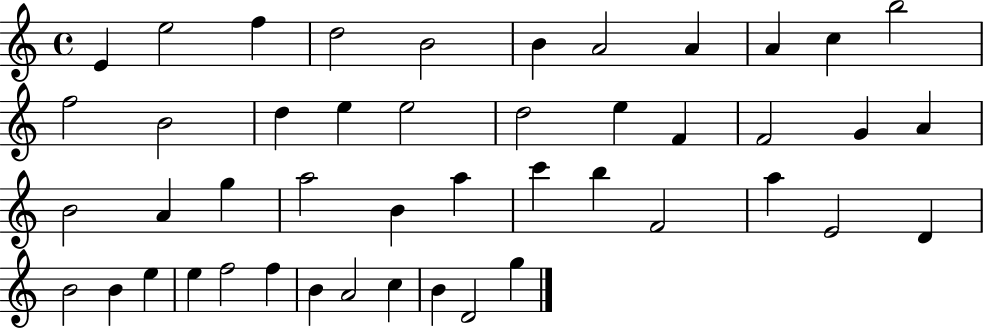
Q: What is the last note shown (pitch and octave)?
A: G5